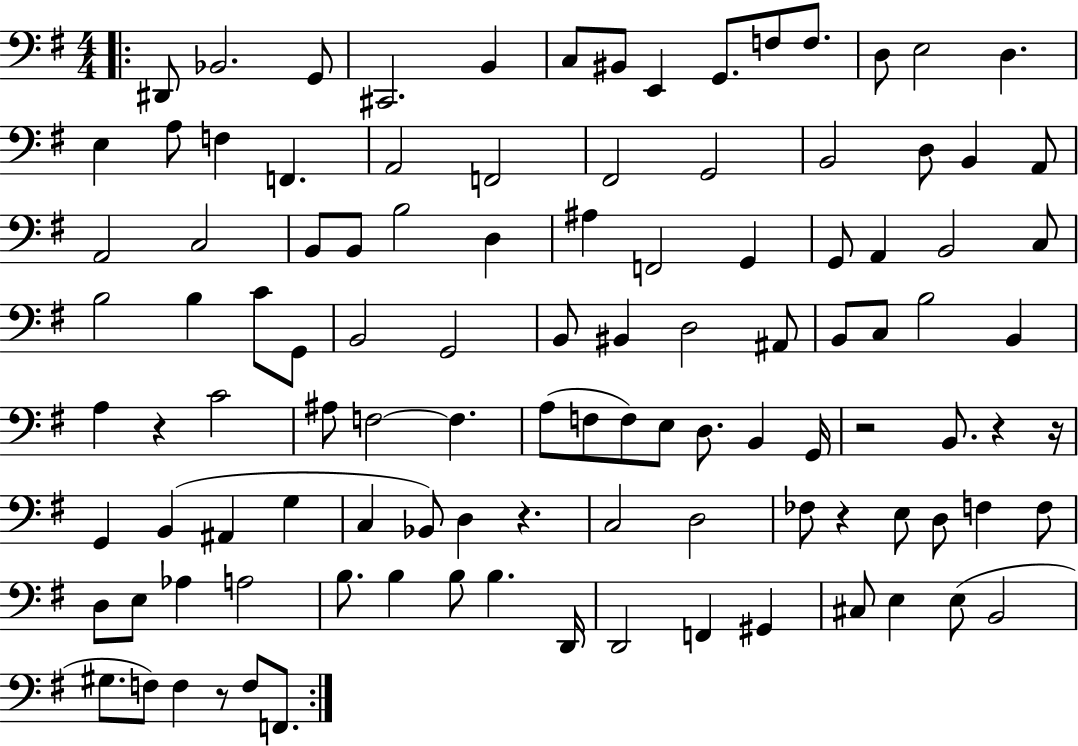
{
  \clef bass
  \numericTimeSignature
  \time 4/4
  \key g \major
  \repeat volta 2 { \bar ".|:" dis,8 bes,2. g,8 | cis,2. b,4 | c8 bis,8 e,4 g,8. f8 f8. | d8 e2 d4. | \break e4 a8 f4 f,4. | a,2 f,2 | fis,2 g,2 | b,2 d8 b,4 a,8 | \break a,2 c2 | b,8 b,8 b2 d4 | ais4 f,2 g,4 | g,8 a,4 b,2 c8 | \break b2 b4 c'8 g,8 | b,2 g,2 | b,8 bis,4 d2 ais,8 | b,8 c8 b2 b,4 | \break a4 r4 c'2 | ais8 f2~ f4. | a8( f8 f8) e8 d8. b,4 g,16 | r2 b,8. r4 r16 | \break g,4 b,4( ais,4 g4 | c4 bes,8) d4 r4. | c2 d2 | fes8 r4 e8 d8 f4 f8 | \break d8 e8 aes4 a2 | b8. b4 b8 b4. d,16 | d,2 f,4 gis,4 | cis8 e4 e8( b,2 | \break gis8. f8) f4 r8 f8 f,8. | }
}